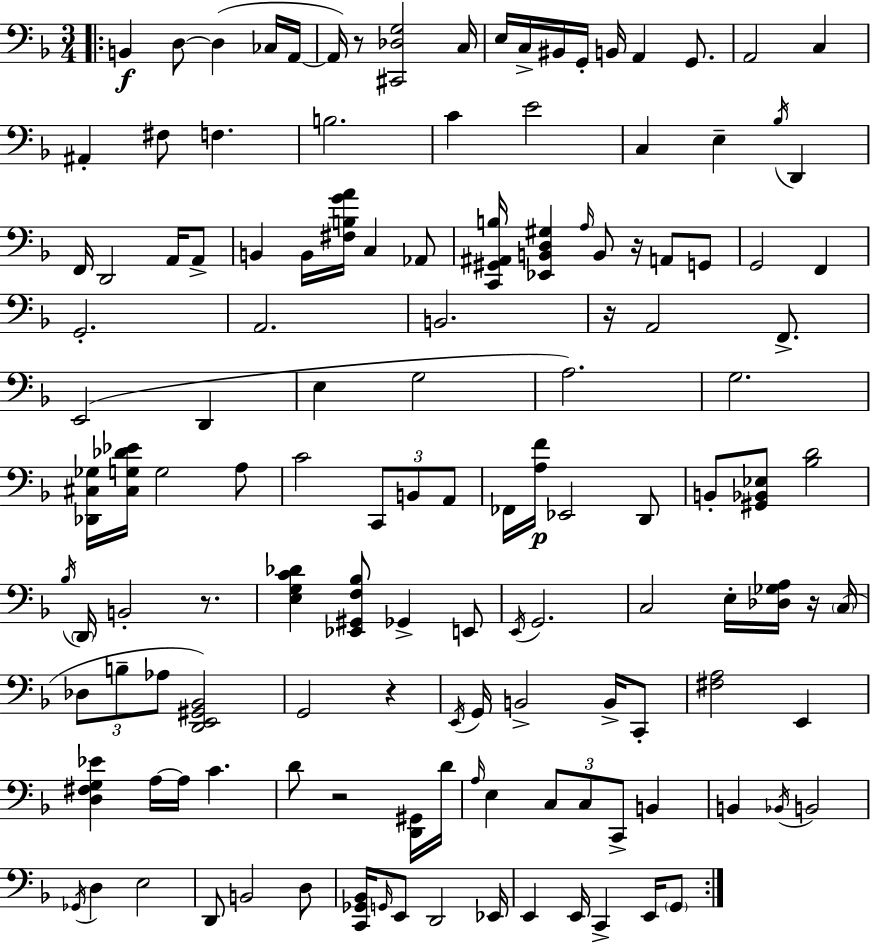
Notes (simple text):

B2/q D3/e D3/q Cb3/s A2/s A2/s R/e [C#2,Db3,G3]/h C3/s E3/s C3/s B#2/s G2/s B2/s A2/q G2/e. A2/h C3/q A#2/q F#3/e F3/q. B3/h. C4/q E4/h C3/q E3/q {Bb3/s} D2/q F2/s D2/h A2/s A2/e B2/q B2/s [F#3,B3,G4,A4]/s C3/q Ab2/e [C2,G#2,A#2,B3]/s [Eb2,B2,D3,G#3]/q {A3/s} B2/e R/s A2/e G2/e G2/h F2/q G2/h. A2/h. B2/h. R/s A2/h F2/e. E2/h D2/q E3/q G3/h A3/h. G3/h. [Db2,C#3,Gb3]/s [C#3,G3,Db4,Eb4]/s G3/h A3/e C4/h 3(C2/e B2/e A2/e) Fb2/s [A3,F4]/s Eb2/h D2/e B2/e [G#2,Bb2,Eb3]/e [Bb3,D4]/h {Bb3/s} D2/s B2/h R/e. [E3,G3,C4,Db4]/q [Eb2,G#2,F3,Bb3]/e Gb2/q E2/e {E2/s} G2/h. C3/h E3/s [Db3,Gb3,A3]/s R/s C3/s 3(Db3/e B3/e Ab3/e) [D2,E2,G#2,Bb2]/h G2/h R/q {E2/s} G2/s B2/h B2/s C2/e [F#3,A3]/h E2/q [D3,F#3,G3,Eb4]/q A3/s A3/s C4/q. D4/e R/h [D2,G#2]/s D4/s {A3/s} E3/q 3(C3/e C3/e C2/e) B2/q B2/q {Bb2/s} B2/h {Gb2/s} D3/q E3/h D2/e B2/h D3/e [C2,Gb2,Bb2]/s {G2/s} E2/e D2/h Eb2/s E2/q E2/s C2/q E2/s G2/e